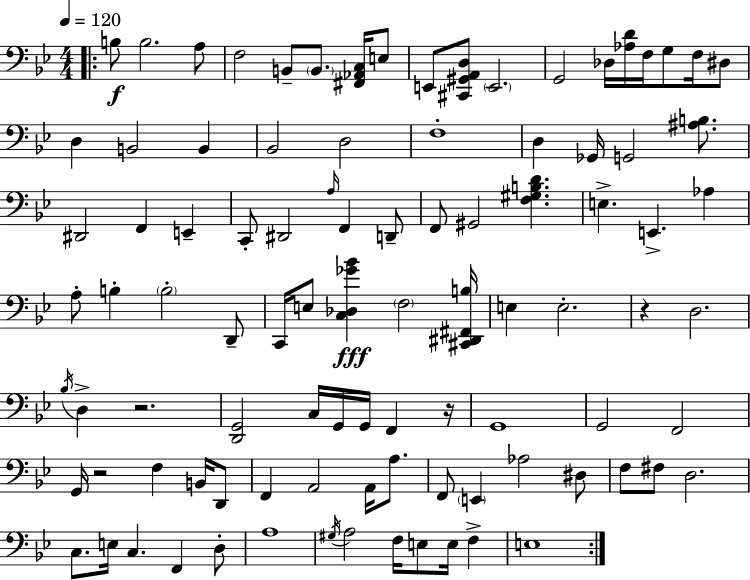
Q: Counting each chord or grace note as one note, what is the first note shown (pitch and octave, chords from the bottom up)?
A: B3